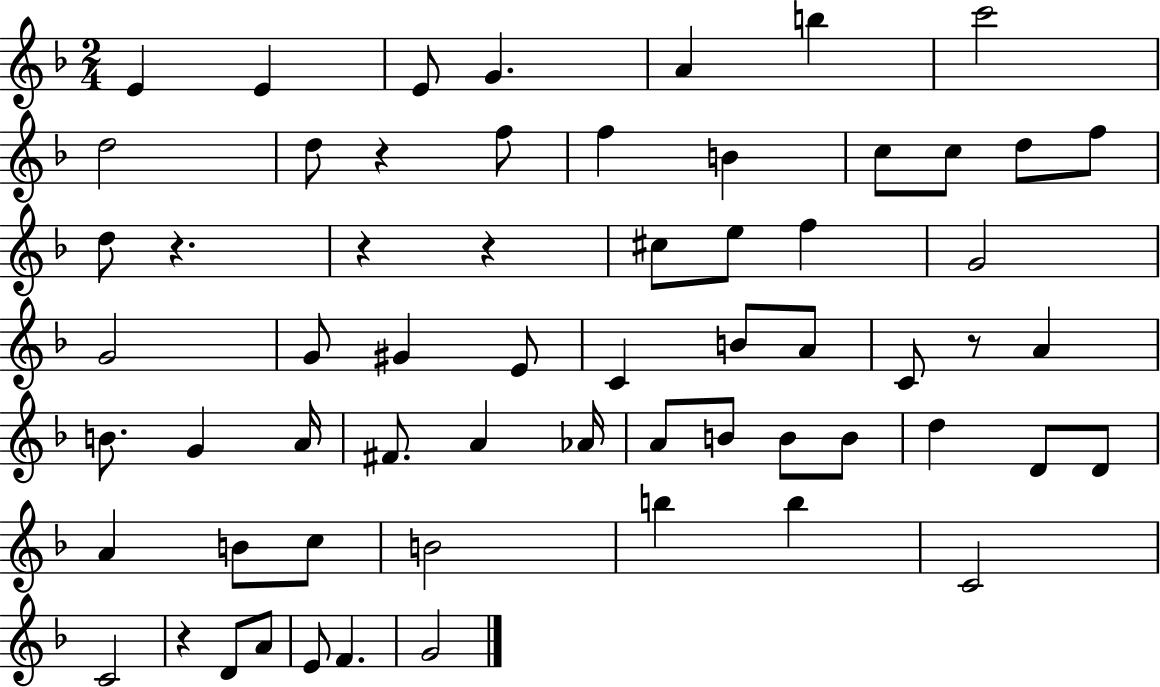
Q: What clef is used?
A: treble